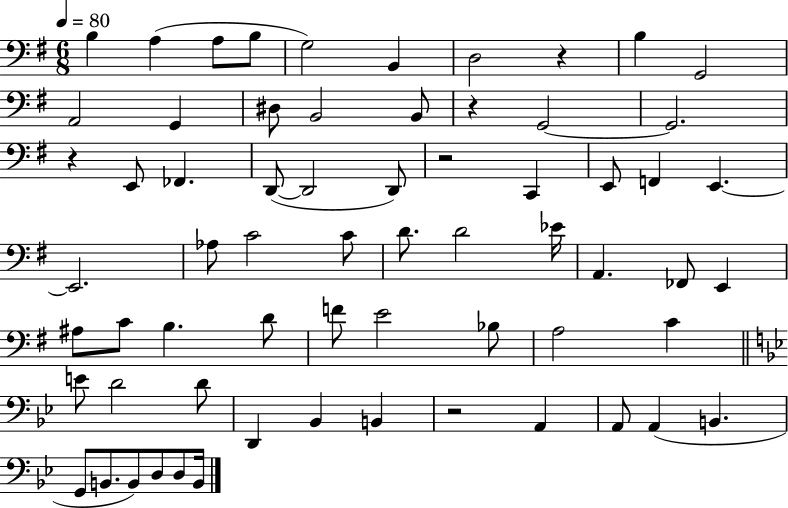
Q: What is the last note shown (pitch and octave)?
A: B2